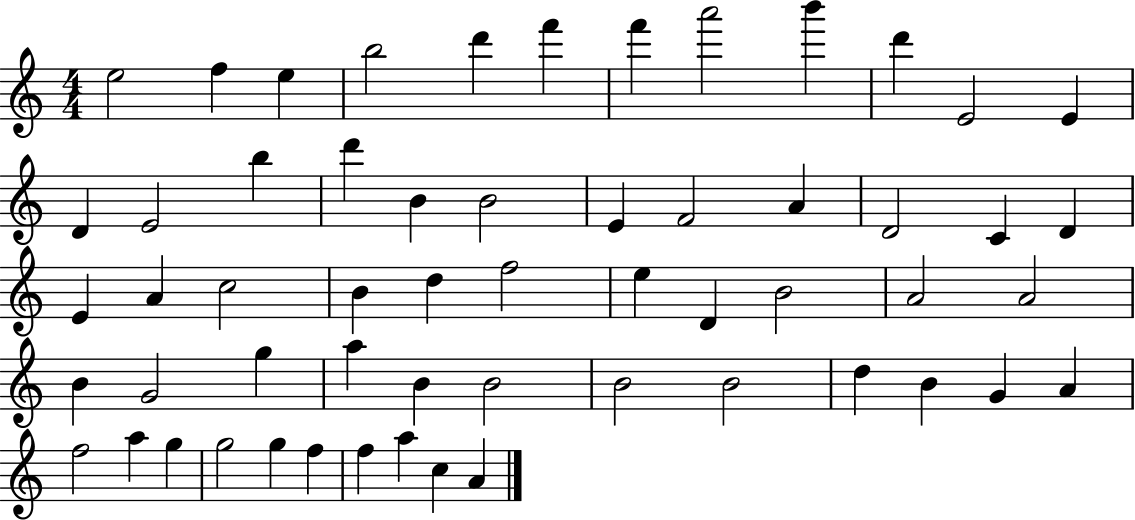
X:1
T:
M:4/4
L:1/8
K:C
e4 f2 e2 | b4 d'2 f'2 | f'2 a'4 b'2 | d'2 E4 E2 |
D2 E4 b2 | d'2 B2 B4 | E2 F4 A2 | D4 C2 D2 |
E2 A2 c4 | B2 d2 f4 | e2 D2 B4 | A4 A4 |
B2 G4 g2 | a2 B2 B4 | B4 B4 | d2 B2 G2 A2 |
f4 a2 g2 | g4 g2 f2 | f2 a2 c2 A2 |]